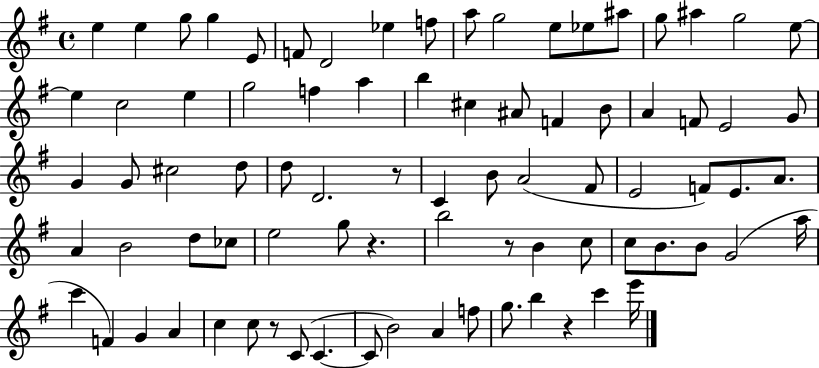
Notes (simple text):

E5/q E5/q G5/e G5/q E4/e F4/e D4/h Eb5/q F5/e A5/e G5/h E5/e Eb5/e A#5/e G5/e A#5/q G5/h E5/e E5/q C5/h E5/q G5/h F5/q A5/q B5/q C#5/q A#4/e F4/q B4/e A4/q F4/e E4/h G4/e G4/q G4/e C#5/h D5/e D5/e D4/h. R/e C4/q B4/e A4/h F#4/e E4/h F4/e E4/e. A4/e. A4/q B4/h D5/e Cb5/e E5/h G5/e R/q. B5/h R/e B4/q C5/e C5/e B4/e. B4/e G4/h A5/s C6/q F4/q G4/q A4/q C5/q C5/e R/e C4/e C4/q. C4/e B4/h A4/q F5/e G5/e. B5/q R/q C6/q E6/s